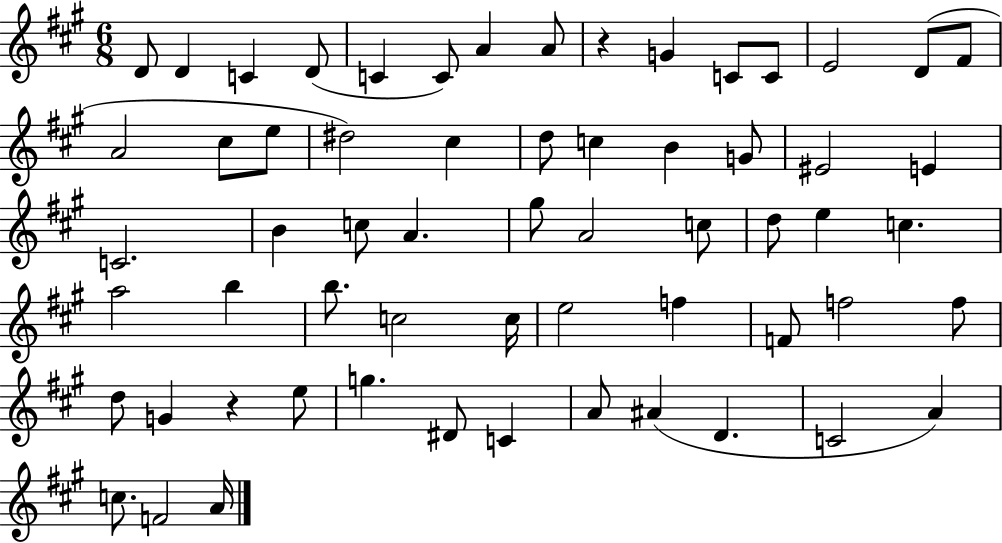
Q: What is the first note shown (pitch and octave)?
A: D4